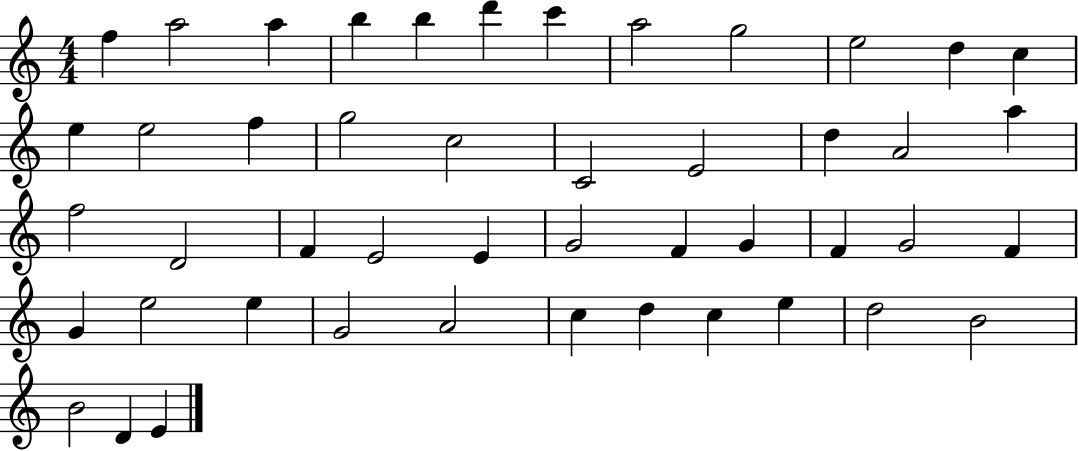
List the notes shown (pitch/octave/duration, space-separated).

F5/q A5/h A5/q B5/q B5/q D6/q C6/q A5/h G5/h E5/h D5/q C5/q E5/q E5/h F5/q G5/h C5/h C4/h E4/h D5/q A4/h A5/q F5/h D4/h F4/q E4/h E4/q G4/h F4/q G4/q F4/q G4/h F4/q G4/q E5/h E5/q G4/h A4/h C5/q D5/q C5/q E5/q D5/h B4/h B4/h D4/q E4/q